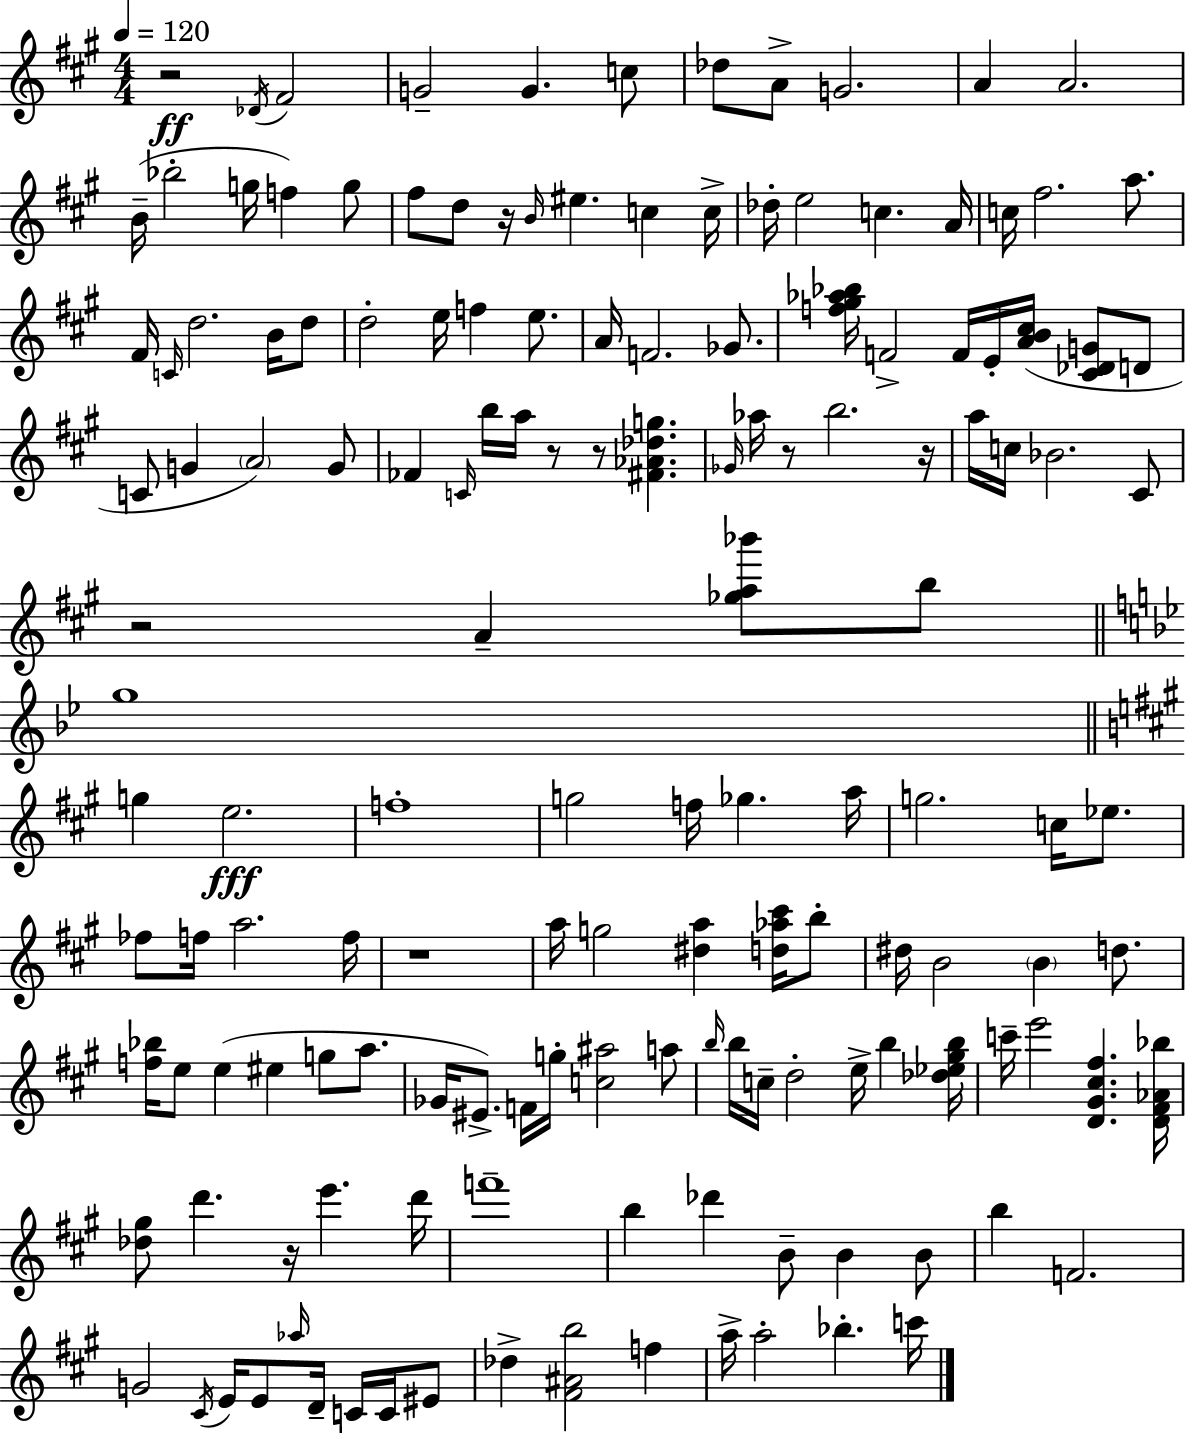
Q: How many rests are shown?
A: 9